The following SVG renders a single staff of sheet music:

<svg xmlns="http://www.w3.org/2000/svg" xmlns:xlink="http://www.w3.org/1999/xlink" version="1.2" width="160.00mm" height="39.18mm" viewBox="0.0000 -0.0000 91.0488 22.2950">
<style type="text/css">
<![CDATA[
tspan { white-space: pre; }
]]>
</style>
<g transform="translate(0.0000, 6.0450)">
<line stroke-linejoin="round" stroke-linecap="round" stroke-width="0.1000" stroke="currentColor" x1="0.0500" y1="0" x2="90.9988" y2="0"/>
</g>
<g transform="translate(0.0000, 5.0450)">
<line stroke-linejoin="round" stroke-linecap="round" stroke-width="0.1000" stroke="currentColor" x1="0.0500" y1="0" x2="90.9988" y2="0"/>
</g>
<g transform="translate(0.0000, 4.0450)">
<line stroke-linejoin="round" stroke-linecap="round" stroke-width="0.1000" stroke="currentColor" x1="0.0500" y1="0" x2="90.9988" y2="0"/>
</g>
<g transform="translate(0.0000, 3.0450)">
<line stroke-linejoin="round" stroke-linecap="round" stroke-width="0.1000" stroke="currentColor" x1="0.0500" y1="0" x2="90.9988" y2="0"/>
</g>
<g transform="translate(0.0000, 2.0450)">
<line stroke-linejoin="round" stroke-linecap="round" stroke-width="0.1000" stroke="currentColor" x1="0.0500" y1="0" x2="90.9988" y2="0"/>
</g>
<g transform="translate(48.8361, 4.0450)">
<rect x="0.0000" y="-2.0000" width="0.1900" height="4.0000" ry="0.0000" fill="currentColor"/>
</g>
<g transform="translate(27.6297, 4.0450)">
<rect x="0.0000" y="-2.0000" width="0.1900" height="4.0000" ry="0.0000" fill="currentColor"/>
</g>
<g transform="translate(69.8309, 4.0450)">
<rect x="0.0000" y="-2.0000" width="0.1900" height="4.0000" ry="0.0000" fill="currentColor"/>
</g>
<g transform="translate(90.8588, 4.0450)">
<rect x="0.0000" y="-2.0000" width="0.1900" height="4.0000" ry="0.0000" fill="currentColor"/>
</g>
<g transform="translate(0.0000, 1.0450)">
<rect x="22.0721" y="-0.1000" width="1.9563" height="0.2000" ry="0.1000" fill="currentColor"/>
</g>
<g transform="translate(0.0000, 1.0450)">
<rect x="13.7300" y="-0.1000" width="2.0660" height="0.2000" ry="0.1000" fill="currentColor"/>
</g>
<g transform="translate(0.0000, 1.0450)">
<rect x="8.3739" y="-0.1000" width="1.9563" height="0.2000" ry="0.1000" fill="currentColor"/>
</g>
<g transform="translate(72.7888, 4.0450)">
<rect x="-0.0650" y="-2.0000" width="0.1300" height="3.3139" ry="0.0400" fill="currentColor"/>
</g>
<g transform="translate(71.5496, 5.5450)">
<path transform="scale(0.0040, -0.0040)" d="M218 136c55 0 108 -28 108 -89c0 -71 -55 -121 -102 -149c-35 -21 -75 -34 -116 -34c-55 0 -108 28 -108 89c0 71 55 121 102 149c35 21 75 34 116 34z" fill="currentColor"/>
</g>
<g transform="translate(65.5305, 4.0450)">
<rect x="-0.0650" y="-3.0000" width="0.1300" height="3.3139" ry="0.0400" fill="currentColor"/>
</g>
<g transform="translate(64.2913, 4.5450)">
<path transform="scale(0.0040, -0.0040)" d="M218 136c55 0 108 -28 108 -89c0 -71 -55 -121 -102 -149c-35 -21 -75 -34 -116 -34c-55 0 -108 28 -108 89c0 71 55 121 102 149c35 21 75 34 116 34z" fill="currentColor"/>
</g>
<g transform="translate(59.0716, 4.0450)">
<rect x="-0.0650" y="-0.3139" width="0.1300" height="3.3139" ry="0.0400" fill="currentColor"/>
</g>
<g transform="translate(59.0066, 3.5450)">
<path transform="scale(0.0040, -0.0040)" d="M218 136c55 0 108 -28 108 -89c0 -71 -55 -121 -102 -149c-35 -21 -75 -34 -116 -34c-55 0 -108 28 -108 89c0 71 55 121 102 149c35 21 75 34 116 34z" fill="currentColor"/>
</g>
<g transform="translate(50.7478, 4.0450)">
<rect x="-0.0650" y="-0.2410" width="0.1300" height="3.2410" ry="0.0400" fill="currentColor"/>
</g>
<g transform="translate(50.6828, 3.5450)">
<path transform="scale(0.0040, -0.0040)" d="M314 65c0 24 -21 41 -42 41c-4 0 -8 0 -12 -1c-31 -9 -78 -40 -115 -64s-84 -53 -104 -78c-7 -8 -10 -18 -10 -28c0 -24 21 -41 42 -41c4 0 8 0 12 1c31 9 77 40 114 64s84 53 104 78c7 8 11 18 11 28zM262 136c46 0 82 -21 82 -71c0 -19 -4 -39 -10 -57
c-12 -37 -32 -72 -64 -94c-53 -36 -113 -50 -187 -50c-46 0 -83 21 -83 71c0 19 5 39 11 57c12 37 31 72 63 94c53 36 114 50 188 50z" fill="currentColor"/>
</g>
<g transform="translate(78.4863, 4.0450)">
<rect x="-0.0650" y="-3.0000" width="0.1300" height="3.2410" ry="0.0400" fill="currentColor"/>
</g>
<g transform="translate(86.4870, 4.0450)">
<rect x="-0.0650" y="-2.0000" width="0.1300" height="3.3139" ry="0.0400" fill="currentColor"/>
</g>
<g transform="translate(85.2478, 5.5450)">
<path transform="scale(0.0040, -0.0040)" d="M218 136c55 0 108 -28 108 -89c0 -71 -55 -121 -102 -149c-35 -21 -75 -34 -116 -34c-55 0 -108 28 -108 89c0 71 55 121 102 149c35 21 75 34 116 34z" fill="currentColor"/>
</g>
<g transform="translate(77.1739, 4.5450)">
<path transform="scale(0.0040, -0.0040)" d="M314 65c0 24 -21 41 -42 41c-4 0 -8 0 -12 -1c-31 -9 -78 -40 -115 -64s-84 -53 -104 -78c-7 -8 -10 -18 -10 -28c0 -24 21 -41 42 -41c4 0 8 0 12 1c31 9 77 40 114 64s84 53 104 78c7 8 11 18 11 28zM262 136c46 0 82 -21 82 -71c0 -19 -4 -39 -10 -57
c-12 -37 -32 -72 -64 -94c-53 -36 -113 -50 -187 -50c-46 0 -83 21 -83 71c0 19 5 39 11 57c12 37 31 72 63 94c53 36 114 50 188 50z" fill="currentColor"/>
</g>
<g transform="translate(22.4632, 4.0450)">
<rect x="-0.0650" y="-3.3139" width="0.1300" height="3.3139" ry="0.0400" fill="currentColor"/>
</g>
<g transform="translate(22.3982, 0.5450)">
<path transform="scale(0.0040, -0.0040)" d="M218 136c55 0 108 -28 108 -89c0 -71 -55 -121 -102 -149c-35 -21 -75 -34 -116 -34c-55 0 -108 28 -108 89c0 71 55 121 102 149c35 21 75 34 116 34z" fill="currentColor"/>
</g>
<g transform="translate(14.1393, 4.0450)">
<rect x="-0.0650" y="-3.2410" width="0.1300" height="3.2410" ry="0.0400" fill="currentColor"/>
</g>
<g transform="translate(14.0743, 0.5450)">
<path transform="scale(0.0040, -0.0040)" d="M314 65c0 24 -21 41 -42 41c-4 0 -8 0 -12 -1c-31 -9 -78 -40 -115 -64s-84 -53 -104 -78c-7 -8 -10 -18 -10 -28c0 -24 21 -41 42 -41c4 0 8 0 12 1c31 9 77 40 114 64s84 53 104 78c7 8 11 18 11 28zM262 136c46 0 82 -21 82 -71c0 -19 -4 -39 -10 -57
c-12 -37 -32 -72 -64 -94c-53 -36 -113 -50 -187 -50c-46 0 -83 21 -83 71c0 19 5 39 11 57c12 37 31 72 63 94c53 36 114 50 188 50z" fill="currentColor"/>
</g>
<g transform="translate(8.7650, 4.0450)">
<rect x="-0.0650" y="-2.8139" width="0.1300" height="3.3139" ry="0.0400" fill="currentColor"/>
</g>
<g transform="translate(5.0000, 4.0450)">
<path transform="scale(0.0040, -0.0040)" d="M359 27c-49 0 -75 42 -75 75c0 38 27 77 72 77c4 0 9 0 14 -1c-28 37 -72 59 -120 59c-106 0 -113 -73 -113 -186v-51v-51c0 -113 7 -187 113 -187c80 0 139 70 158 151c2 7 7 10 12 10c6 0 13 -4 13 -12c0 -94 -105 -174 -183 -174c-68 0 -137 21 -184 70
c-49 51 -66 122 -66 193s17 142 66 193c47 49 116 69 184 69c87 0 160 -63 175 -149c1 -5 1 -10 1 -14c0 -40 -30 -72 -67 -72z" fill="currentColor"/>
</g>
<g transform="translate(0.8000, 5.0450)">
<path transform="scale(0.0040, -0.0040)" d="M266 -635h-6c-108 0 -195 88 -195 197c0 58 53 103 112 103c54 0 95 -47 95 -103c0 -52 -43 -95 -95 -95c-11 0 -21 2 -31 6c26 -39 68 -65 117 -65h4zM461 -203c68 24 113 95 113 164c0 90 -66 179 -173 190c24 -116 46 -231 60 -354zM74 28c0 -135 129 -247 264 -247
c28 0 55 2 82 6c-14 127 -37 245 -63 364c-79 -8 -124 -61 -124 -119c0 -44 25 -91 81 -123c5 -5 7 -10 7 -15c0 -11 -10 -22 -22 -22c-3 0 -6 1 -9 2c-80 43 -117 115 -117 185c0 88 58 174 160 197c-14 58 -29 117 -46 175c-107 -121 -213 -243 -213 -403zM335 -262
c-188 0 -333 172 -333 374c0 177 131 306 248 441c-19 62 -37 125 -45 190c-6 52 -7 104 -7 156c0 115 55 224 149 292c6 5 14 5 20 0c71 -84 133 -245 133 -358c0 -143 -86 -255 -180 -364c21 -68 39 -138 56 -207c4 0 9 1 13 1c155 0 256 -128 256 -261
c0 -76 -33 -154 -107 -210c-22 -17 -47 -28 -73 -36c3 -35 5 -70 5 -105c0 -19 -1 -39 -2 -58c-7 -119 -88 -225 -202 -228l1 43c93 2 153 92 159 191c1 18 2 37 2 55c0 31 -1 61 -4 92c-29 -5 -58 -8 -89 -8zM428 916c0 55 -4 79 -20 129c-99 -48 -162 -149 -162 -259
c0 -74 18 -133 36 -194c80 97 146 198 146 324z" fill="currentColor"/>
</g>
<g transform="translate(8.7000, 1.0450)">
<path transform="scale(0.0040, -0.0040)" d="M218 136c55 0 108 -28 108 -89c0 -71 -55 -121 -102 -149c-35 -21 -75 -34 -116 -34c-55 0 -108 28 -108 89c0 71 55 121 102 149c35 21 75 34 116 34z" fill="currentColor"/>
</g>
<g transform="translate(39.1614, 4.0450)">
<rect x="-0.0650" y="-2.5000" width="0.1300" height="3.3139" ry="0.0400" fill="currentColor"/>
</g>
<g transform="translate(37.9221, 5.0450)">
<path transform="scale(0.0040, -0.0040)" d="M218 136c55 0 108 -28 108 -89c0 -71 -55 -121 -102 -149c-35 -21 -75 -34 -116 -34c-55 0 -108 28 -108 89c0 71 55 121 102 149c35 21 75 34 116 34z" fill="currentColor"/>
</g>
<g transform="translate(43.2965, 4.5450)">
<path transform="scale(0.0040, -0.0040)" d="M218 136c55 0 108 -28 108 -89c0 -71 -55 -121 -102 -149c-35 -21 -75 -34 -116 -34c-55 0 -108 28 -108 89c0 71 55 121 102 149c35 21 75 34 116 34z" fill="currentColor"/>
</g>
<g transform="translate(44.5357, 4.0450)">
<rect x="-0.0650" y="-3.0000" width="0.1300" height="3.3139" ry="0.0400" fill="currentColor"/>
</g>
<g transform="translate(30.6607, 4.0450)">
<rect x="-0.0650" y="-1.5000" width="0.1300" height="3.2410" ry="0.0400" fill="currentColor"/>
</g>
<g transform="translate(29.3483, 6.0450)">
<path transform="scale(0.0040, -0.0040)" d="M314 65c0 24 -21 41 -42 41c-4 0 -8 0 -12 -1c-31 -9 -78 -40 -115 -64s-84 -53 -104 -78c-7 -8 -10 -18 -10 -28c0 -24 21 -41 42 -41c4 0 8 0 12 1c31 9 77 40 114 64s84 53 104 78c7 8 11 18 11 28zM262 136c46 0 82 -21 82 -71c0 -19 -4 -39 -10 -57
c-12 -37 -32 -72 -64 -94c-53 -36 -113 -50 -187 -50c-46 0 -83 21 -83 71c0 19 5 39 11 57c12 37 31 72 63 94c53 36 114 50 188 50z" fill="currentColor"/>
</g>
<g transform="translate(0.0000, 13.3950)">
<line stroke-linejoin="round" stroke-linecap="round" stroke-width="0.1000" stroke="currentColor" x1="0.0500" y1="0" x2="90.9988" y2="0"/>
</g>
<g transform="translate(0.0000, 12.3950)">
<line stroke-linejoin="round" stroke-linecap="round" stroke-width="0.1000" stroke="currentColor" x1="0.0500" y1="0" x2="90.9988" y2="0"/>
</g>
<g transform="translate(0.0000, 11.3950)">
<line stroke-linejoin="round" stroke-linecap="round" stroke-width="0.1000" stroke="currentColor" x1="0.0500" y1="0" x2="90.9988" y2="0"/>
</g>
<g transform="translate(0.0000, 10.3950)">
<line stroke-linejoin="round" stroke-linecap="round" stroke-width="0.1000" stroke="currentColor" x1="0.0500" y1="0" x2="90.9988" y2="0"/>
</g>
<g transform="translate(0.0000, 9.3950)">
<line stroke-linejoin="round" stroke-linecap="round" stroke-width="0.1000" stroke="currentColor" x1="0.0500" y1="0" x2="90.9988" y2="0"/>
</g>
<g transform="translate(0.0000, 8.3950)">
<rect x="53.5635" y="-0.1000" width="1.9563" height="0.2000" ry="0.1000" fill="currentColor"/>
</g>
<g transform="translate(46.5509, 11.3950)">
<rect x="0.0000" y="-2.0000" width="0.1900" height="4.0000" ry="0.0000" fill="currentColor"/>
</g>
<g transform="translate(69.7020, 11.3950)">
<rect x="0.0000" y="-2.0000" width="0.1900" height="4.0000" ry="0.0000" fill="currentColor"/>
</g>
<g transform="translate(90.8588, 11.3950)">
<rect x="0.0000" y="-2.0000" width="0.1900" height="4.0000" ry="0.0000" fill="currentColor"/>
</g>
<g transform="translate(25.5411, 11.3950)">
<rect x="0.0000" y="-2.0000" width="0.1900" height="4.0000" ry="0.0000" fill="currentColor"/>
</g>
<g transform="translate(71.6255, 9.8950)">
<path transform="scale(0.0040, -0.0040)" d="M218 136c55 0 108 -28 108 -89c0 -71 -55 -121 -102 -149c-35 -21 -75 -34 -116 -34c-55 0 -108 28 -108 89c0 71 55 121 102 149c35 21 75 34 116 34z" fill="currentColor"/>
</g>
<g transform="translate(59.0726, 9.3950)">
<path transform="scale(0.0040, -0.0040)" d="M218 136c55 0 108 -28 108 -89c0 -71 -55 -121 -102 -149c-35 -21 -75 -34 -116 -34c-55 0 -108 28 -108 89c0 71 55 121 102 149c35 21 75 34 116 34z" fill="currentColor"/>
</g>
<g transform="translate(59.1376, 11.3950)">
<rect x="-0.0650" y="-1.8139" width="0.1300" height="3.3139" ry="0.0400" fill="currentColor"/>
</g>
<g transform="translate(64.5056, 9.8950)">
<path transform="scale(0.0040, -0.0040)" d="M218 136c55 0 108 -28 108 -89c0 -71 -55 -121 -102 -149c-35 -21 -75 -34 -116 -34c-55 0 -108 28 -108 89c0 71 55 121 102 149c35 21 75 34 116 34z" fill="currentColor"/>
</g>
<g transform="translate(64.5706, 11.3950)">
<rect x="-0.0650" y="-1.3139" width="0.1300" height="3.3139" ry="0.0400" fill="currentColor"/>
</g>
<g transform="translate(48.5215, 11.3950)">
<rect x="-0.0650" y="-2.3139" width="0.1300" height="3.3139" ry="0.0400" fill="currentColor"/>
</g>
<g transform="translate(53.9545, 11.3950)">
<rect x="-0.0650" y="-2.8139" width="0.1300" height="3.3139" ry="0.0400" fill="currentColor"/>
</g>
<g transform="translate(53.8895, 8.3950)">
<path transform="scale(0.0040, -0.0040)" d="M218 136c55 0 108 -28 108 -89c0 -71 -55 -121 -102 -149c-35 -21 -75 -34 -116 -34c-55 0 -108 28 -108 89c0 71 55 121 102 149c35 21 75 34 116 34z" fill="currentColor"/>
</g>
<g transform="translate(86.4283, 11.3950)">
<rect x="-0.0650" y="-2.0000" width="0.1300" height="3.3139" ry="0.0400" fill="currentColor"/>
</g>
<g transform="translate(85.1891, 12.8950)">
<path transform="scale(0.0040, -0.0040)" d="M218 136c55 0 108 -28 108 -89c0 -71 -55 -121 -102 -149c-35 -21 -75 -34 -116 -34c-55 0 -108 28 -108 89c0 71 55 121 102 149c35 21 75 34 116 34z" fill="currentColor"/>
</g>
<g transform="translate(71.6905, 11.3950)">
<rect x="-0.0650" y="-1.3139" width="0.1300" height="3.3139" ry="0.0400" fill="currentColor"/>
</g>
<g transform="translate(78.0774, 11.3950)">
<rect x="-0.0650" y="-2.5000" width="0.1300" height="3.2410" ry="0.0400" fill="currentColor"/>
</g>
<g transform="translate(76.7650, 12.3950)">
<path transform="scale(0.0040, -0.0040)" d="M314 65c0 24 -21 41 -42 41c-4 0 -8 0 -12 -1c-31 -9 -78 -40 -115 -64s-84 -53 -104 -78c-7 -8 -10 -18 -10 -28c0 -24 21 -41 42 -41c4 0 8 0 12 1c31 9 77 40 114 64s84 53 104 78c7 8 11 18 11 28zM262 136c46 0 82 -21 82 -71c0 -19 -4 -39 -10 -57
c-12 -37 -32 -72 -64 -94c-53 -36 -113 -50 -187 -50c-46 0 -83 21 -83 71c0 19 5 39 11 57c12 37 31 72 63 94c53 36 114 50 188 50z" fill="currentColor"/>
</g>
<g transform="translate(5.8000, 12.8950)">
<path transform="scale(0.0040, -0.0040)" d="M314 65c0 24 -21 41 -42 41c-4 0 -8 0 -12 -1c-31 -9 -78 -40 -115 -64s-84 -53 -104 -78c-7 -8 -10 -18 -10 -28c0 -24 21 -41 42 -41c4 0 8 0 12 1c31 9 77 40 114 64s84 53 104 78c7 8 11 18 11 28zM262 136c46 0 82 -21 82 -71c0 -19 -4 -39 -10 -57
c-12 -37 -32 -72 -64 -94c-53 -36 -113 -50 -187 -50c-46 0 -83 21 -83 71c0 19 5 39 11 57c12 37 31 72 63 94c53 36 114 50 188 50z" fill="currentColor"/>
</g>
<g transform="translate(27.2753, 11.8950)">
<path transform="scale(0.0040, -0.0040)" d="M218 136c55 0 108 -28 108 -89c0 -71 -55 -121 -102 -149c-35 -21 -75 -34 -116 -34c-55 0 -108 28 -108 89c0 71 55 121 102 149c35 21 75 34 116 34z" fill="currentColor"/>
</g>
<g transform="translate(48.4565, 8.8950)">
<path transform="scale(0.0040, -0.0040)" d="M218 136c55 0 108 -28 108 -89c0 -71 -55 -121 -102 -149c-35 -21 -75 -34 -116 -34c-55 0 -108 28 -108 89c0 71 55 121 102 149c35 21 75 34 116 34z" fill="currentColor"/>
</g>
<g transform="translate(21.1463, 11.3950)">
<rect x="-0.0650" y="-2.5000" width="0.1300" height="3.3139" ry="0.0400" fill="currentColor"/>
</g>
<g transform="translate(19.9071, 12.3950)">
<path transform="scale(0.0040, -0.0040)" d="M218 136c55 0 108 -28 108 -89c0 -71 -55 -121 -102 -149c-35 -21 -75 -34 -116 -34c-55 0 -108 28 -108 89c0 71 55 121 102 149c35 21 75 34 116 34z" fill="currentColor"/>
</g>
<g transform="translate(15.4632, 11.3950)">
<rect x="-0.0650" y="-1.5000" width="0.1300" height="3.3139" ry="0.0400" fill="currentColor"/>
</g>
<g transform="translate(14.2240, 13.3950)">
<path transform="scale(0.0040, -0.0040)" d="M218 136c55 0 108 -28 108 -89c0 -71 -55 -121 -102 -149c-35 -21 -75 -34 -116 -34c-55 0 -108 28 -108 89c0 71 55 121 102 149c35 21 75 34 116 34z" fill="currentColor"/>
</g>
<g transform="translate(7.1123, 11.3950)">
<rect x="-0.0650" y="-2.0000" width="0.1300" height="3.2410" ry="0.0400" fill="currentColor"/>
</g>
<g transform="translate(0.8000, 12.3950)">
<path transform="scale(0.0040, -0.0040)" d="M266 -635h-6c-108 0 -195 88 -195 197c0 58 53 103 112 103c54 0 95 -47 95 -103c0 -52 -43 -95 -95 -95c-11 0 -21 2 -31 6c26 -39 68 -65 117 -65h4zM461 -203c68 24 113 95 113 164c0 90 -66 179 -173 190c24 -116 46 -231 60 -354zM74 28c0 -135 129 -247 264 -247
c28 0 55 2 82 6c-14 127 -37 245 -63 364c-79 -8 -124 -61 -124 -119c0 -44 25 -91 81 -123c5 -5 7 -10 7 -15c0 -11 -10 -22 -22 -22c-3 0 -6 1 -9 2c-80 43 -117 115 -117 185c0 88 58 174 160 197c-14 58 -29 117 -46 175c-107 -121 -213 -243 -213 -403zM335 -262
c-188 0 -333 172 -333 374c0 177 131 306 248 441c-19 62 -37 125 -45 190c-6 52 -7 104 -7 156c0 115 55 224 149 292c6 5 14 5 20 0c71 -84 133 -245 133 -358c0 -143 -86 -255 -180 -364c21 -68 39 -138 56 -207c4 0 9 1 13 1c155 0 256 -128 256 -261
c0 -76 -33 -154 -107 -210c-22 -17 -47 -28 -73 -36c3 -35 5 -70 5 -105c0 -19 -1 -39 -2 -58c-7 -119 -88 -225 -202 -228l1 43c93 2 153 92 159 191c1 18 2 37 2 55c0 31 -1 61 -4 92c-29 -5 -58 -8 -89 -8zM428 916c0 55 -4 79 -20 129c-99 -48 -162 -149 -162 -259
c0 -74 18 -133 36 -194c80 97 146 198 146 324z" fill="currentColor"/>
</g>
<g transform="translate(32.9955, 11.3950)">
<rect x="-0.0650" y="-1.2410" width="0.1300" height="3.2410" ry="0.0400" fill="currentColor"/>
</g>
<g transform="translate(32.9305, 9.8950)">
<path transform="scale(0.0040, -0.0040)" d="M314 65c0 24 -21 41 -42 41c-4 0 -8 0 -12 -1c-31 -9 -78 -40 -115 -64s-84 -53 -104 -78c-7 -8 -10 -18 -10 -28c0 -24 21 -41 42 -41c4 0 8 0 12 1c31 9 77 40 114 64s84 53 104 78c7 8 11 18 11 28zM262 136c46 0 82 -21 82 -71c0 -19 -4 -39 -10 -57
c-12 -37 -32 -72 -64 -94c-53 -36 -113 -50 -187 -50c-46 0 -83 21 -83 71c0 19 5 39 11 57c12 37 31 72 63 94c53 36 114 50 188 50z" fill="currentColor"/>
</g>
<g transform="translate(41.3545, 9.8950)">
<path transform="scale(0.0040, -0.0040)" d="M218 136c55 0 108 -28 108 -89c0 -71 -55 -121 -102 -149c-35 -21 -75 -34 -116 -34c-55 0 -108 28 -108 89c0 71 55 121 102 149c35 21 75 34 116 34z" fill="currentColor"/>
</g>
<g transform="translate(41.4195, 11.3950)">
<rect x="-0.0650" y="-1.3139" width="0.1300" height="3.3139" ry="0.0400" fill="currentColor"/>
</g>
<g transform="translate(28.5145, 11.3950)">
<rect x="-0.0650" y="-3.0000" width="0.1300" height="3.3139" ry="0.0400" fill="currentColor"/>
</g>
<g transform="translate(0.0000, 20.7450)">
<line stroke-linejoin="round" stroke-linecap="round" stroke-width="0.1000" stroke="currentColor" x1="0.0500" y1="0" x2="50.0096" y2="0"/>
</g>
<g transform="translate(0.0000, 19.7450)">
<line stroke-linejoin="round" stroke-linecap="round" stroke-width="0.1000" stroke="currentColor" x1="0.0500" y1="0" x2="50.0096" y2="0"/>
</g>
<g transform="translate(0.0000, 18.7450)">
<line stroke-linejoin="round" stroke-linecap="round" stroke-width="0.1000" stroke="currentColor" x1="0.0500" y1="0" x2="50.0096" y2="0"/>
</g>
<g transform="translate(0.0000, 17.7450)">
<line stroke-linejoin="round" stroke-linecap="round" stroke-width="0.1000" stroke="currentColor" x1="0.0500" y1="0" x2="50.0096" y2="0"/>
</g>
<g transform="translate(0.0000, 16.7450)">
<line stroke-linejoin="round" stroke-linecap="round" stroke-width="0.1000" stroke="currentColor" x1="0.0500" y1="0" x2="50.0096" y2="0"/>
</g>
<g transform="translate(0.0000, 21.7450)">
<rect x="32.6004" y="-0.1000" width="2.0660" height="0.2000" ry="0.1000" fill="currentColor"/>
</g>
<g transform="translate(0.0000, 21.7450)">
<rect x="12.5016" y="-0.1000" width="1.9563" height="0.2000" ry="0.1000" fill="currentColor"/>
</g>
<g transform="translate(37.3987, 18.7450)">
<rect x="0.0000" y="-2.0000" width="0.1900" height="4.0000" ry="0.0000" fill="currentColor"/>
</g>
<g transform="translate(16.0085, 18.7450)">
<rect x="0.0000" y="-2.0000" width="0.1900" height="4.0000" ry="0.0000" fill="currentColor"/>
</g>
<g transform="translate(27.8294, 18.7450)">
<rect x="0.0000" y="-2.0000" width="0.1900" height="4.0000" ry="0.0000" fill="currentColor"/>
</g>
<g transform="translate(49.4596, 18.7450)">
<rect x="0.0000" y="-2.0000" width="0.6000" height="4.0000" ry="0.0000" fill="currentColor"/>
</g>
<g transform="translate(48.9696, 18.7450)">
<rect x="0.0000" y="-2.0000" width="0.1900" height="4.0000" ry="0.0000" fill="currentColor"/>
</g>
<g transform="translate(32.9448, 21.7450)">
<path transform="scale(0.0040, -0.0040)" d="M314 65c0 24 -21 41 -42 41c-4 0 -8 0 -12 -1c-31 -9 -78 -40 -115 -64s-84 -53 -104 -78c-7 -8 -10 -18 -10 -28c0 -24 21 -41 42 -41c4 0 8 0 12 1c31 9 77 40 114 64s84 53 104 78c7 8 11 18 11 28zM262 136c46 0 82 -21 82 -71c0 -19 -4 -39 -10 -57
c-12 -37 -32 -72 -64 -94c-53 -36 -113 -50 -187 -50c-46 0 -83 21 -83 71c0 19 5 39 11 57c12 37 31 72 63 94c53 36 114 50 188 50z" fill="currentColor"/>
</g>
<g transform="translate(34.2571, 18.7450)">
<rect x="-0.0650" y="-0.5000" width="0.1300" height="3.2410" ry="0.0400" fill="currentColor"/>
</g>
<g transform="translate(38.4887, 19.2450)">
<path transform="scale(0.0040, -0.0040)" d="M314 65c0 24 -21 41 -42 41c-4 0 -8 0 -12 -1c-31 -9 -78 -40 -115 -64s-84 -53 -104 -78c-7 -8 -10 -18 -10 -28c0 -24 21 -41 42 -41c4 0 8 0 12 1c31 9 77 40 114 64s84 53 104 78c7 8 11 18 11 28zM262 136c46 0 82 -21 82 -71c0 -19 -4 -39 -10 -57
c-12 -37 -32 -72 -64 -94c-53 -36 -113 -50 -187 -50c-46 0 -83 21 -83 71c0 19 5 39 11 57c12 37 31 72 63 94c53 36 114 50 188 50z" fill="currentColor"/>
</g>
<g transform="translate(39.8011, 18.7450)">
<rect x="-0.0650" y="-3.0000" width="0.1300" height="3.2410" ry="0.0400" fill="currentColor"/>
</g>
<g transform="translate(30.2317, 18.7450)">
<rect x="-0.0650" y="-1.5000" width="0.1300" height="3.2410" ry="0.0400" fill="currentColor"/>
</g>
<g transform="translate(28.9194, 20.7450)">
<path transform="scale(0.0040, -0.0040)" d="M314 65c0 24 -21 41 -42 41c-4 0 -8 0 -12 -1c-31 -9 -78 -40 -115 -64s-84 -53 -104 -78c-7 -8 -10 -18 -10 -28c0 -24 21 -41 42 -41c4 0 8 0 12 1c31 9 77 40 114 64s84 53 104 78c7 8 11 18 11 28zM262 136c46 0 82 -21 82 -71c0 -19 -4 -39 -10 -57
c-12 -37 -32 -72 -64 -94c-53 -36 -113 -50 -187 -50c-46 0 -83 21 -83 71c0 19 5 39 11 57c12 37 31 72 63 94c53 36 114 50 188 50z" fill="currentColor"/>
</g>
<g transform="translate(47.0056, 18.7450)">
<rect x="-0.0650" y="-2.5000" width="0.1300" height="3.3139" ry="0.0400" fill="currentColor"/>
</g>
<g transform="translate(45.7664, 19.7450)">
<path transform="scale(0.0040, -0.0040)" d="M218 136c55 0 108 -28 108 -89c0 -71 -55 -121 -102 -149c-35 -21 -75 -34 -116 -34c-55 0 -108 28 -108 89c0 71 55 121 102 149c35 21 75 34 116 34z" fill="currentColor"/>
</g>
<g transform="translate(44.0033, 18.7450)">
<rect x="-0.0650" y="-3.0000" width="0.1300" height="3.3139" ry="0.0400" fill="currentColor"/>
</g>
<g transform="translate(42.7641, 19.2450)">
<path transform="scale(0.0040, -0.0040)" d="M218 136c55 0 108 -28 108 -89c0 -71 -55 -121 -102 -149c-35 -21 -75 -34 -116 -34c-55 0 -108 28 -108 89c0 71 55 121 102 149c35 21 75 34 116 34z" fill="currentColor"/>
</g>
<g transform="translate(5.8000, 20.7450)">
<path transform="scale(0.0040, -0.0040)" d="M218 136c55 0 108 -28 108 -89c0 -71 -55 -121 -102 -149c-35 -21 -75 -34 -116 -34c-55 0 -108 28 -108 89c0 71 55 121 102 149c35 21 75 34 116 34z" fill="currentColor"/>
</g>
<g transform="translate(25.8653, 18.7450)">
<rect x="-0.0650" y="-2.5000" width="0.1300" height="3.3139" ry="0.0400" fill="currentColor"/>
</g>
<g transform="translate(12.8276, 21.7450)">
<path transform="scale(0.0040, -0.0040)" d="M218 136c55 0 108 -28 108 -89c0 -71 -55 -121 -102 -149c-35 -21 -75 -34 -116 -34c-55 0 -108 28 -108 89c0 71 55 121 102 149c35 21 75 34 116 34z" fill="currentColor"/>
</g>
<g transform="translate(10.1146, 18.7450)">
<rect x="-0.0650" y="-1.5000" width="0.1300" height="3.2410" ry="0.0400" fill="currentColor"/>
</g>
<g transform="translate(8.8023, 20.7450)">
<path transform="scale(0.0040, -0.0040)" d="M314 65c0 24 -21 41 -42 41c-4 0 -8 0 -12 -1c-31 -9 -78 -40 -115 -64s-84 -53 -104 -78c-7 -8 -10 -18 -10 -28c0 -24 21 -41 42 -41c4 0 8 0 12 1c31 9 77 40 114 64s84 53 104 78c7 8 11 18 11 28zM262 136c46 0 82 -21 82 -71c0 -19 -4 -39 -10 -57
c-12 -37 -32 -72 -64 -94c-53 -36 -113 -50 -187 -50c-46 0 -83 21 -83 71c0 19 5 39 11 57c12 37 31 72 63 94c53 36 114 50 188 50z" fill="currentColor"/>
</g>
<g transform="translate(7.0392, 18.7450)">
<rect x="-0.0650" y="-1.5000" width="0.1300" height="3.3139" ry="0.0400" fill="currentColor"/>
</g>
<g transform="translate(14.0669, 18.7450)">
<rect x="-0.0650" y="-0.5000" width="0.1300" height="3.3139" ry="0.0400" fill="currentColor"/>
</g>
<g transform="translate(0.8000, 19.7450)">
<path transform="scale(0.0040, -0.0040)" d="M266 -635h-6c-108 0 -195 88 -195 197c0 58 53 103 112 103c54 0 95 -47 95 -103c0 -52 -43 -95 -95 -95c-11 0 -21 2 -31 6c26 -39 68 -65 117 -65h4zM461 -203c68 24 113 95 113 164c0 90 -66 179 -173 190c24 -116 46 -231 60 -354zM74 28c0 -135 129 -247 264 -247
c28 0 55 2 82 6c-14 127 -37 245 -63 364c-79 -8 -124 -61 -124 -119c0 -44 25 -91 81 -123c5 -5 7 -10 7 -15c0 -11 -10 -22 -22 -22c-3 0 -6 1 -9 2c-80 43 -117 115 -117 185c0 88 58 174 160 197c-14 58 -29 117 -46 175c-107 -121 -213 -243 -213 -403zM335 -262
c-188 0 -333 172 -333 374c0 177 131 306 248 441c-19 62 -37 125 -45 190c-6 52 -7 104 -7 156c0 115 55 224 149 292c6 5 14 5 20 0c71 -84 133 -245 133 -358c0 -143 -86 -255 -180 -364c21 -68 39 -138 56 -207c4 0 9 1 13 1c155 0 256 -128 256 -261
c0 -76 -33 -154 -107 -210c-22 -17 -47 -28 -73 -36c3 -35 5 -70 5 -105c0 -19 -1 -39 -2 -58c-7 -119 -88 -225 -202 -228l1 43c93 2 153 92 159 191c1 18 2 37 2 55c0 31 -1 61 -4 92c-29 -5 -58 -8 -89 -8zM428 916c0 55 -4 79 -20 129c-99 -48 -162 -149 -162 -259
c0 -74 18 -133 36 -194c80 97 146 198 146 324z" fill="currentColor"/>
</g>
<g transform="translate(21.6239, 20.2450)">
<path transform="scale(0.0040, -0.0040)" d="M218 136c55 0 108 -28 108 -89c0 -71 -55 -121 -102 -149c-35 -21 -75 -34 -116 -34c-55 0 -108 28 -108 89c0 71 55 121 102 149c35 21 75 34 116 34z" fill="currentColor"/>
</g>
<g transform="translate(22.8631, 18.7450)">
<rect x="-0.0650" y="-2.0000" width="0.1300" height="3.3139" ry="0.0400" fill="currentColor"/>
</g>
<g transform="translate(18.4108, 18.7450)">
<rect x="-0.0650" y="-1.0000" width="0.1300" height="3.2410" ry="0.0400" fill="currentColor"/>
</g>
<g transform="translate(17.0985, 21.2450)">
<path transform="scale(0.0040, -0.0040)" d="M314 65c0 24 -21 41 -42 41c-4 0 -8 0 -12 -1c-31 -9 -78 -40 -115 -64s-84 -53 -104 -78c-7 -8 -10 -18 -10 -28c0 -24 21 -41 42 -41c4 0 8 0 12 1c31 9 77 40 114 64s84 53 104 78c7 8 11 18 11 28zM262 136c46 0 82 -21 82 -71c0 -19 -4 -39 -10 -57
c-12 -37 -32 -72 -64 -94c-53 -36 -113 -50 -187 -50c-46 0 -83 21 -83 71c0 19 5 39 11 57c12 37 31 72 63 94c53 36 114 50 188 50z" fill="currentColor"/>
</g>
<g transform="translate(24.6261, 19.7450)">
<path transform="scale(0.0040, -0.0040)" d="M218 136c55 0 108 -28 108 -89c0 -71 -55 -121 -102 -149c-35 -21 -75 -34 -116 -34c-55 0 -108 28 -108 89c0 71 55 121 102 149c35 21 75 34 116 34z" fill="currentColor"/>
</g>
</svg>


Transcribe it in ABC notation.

X:1
T:
M:C
L:1/8
K:C
a2 b4 b2 | E4 G2 A2 | c4 c2 A2 | F2 A4 F2 |
F4 E2 G2 | A2 e4 e2 | g2 a2 f2 e2 | e2 G4 F2 |
E2 E4 C2 | D4 F2 G2 | E4 C4 | A4 A2 G2 |]